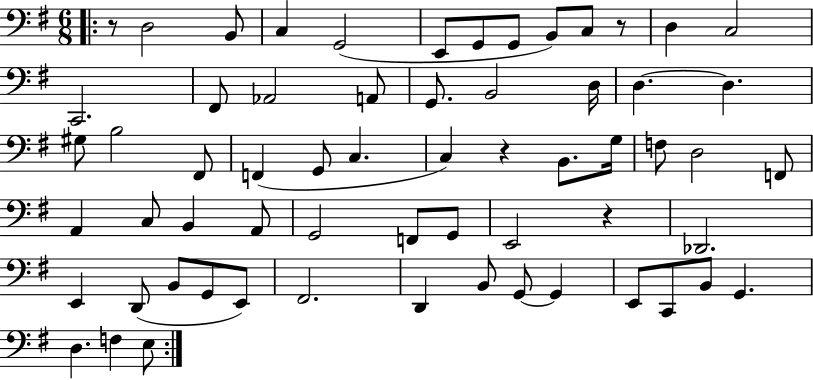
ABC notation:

X:1
T:
M:6/8
L:1/8
K:G clef=bass
|: z D,4 B,, | C,2 (G,,4 | E,, G,, G,, B,,) C, z | D,2 C,4 |
C,,6 | F,, _A,,4 =A,, | G,,3/2 B,,4 D,/2 | D,3- D,3 |
^G, B,4 F,, | (=F,,2 G,, C,3 | C,2) z2 B,,3/2 G,/2 | =F, D,4 =F,, |
A,,2 C, B,,2 A,, | G,,4 =F,, G,, | E,,4 z2 | _D,,6 |
E,,2 (D,, B,, G,, E,,) | F,,6 | D,,2 B,, G,,- G,,2 | E,, C,, B,, G,,3 |
D,3 =F,2 E, :|